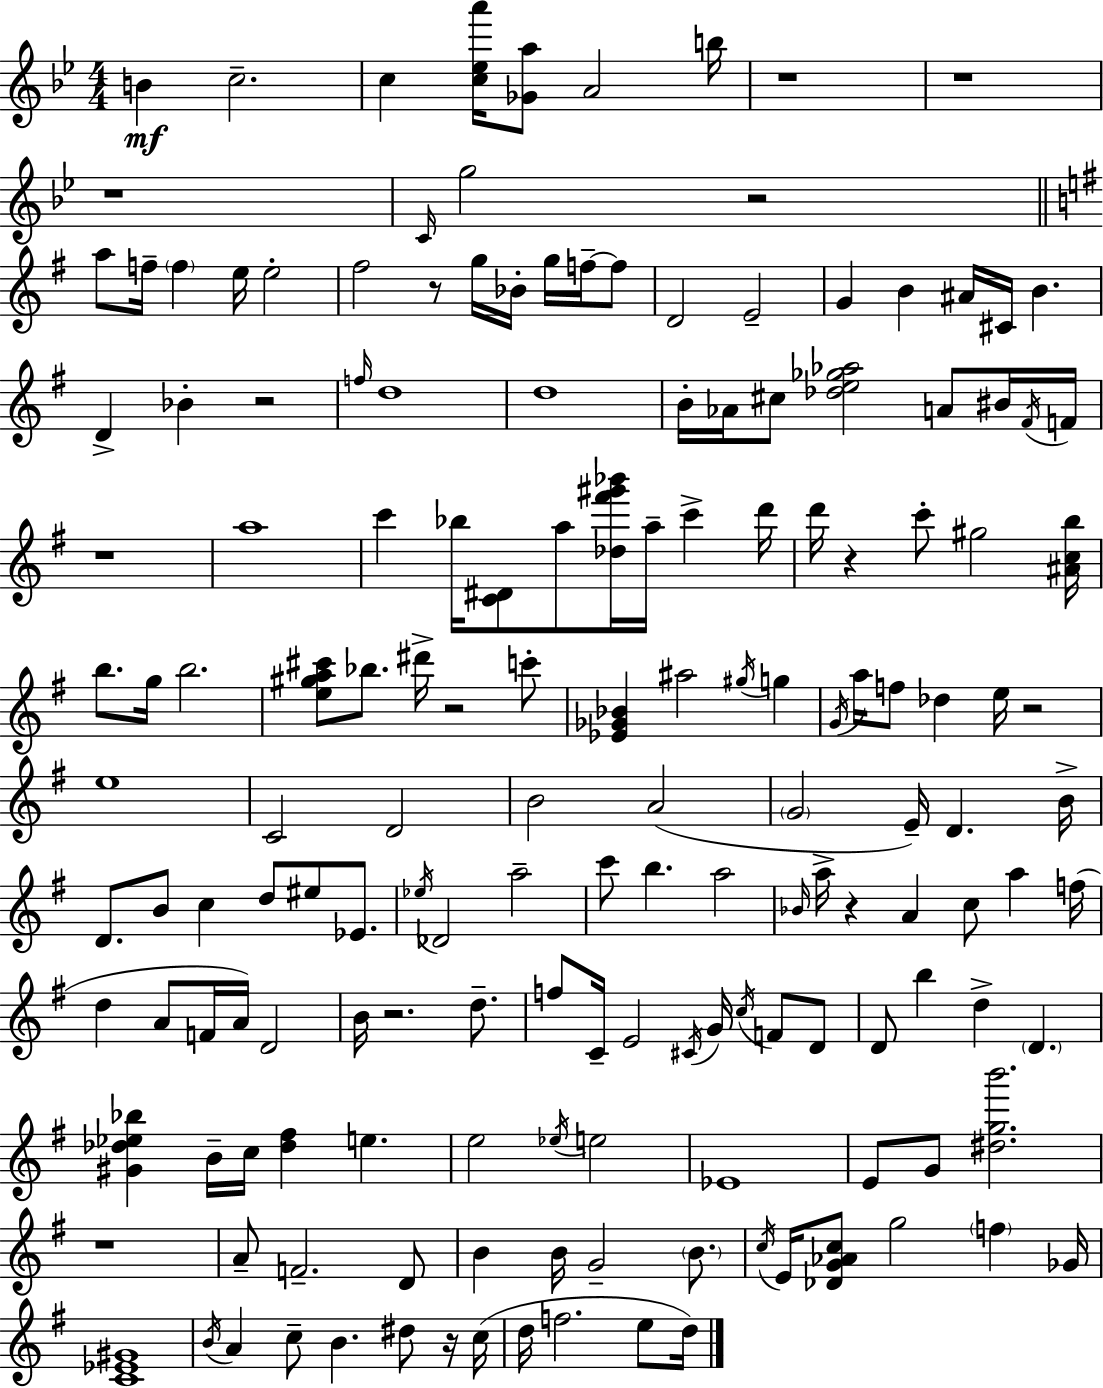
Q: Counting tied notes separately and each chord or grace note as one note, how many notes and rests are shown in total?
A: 165